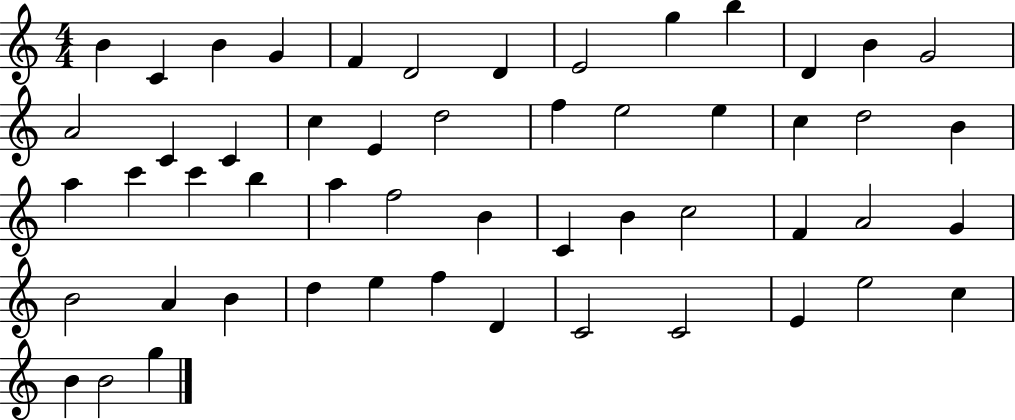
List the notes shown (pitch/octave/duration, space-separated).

B4/q C4/q B4/q G4/q F4/q D4/h D4/q E4/h G5/q B5/q D4/q B4/q G4/h A4/h C4/q C4/q C5/q E4/q D5/h F5/q E5/h E5/q C5/q D5/h B4/q A5/q C6/q C6/q B5/q A5/q F5/h B4/q C4/q B4/q C5/h F4/q A4/h G4/q B4/h A4/q B4/q D5/q E5/q F5/q D4/q C4/h C4/h E4/q E5/h C5/q B4/q B4/h G5/q